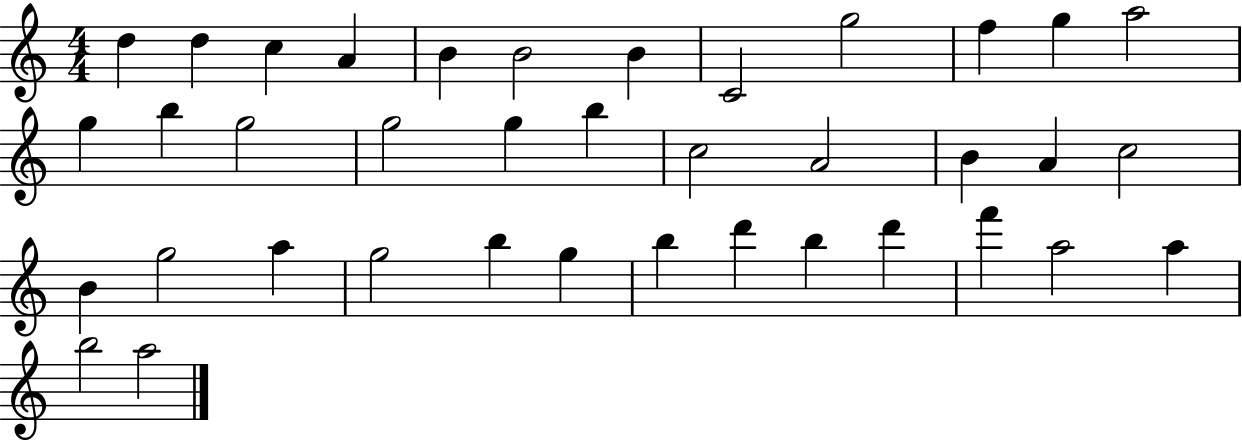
{
  \clef treble
  \numericTimeSignature
  \time 4/4
  \key c \major
  d''4 d''4 c''4 a'4 | b'4 b'2 b'4 | c'2 g''2 | f''4 g''4 a''2 | \break g''4 b''4 g''2 | g''2 g''4 b''4 | c''2 a'2 | b'4 a'4 c''2 | \break b'4 g''2 a''4 | g''2 b''4 g''4 | b''4 d'''4 b''4 d'''4 | f'''4 a''2 a''4 | \break b''2 a''2 | \bar "|."
}